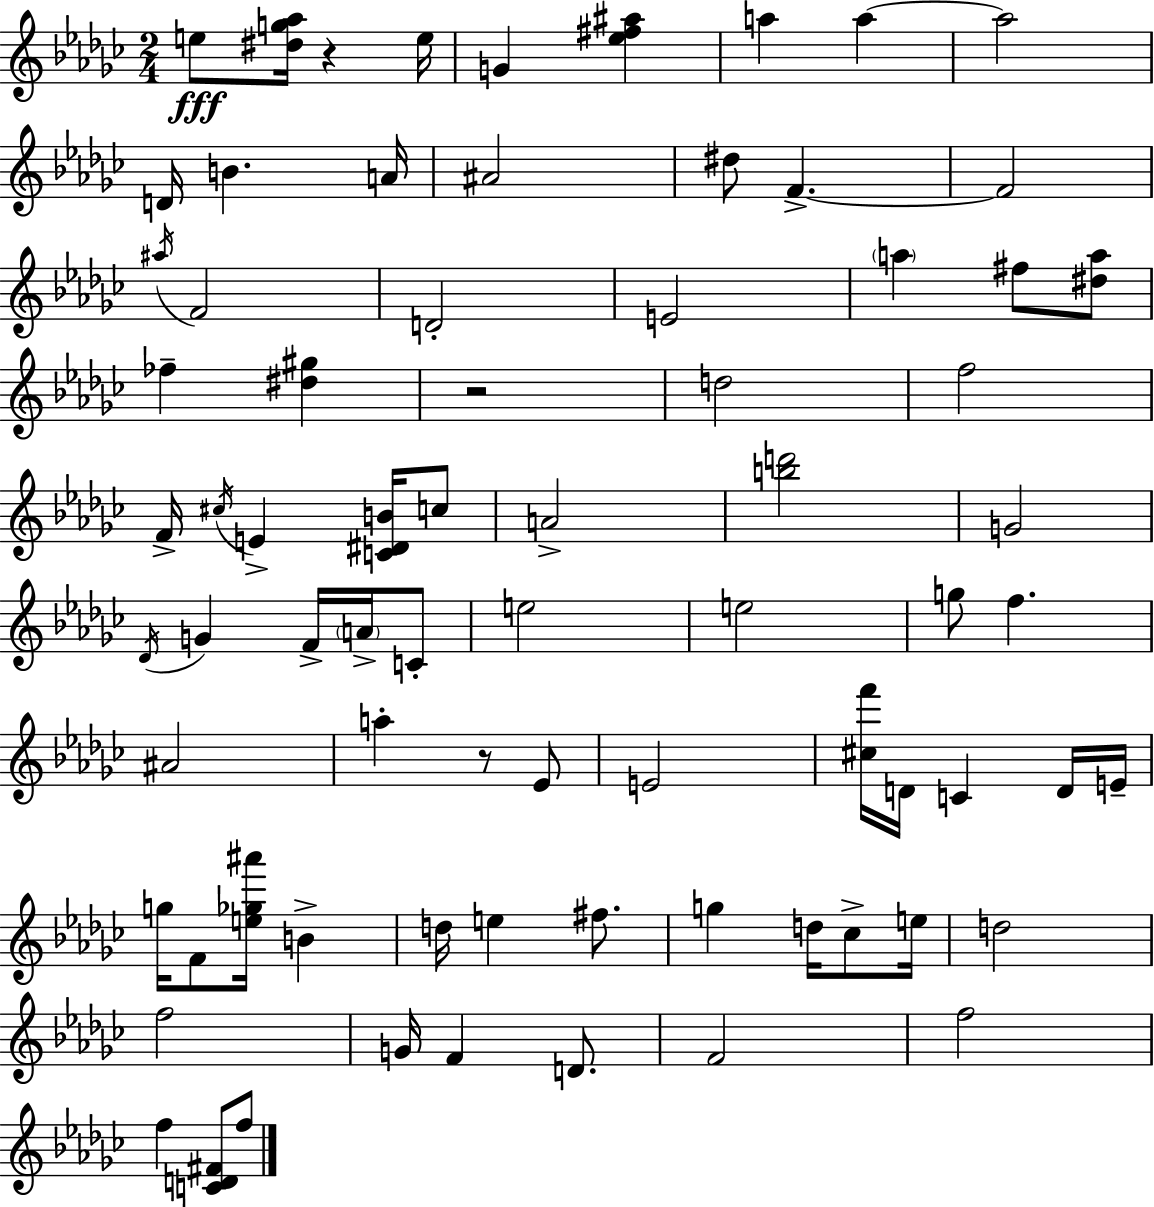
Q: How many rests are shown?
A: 3